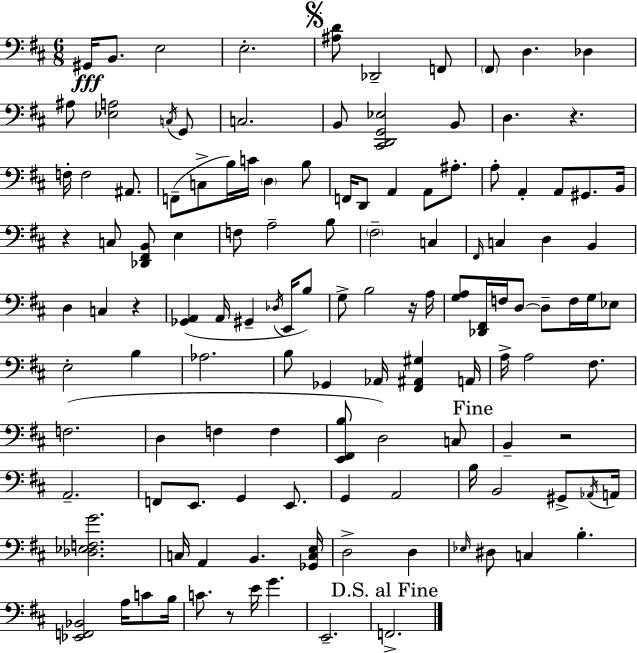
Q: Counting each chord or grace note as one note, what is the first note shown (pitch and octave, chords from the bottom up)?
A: G#2